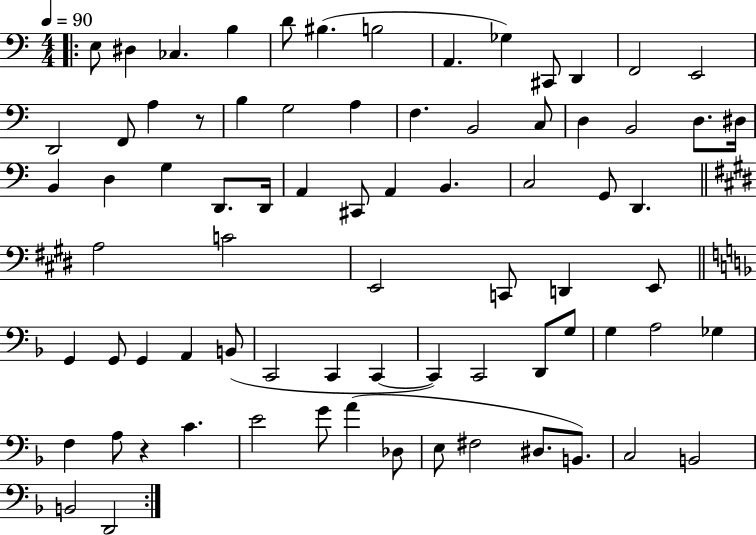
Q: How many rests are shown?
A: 2